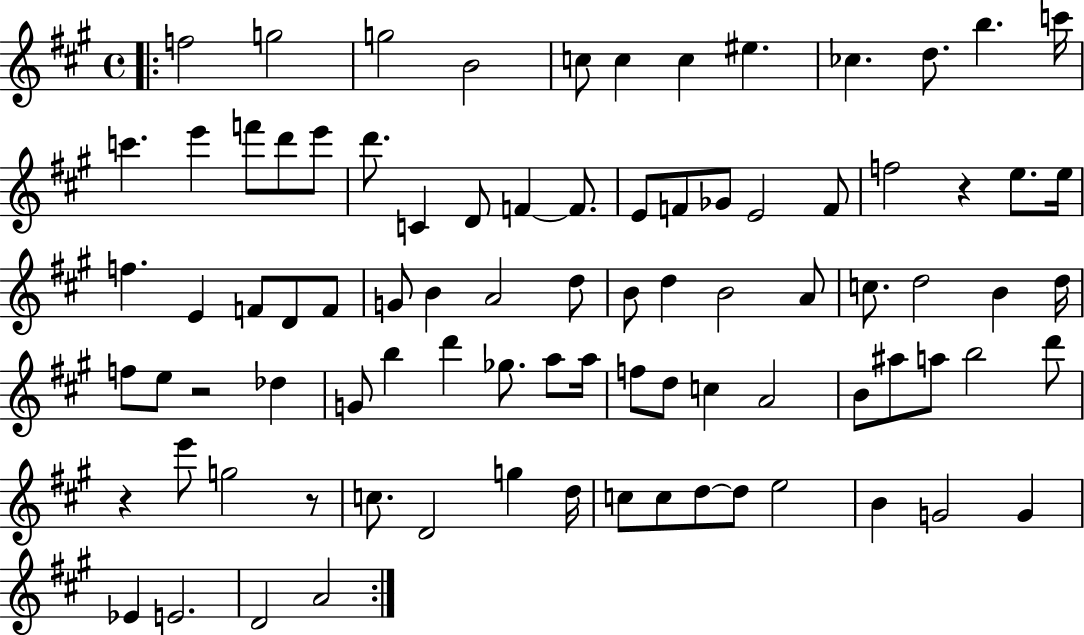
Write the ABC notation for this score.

X:1
T:
M:C
L:1/8
K:A
|: =f4 =g4 | =g4 B4 | =c =c2 =c2 ^e3 | _c3 d3/2 b3 =c'/2 |
=c'3 e'2 =f' d' e' | d'3/2 =C2 D =F2- =F3/2 | E =F _G E4 =F | =f4 z2 e3/2 e/2 |
=f3 E2 =F D =F | =G B2 A4 d | B d2 B4 A | =c3/2 d4 B2 d/2 |
=f e z4 _d2 | =G b2 d'2 _g3/2 a a/2 | =f d =c2 A4 | B ^a =a b4 d' |
z2 e' =g4 z | =c3/2 D4 =g2 d/2 | =c =c d- d e4 | B2 =G4 =G2 |
_E2 =E6 | D4 A4 :|